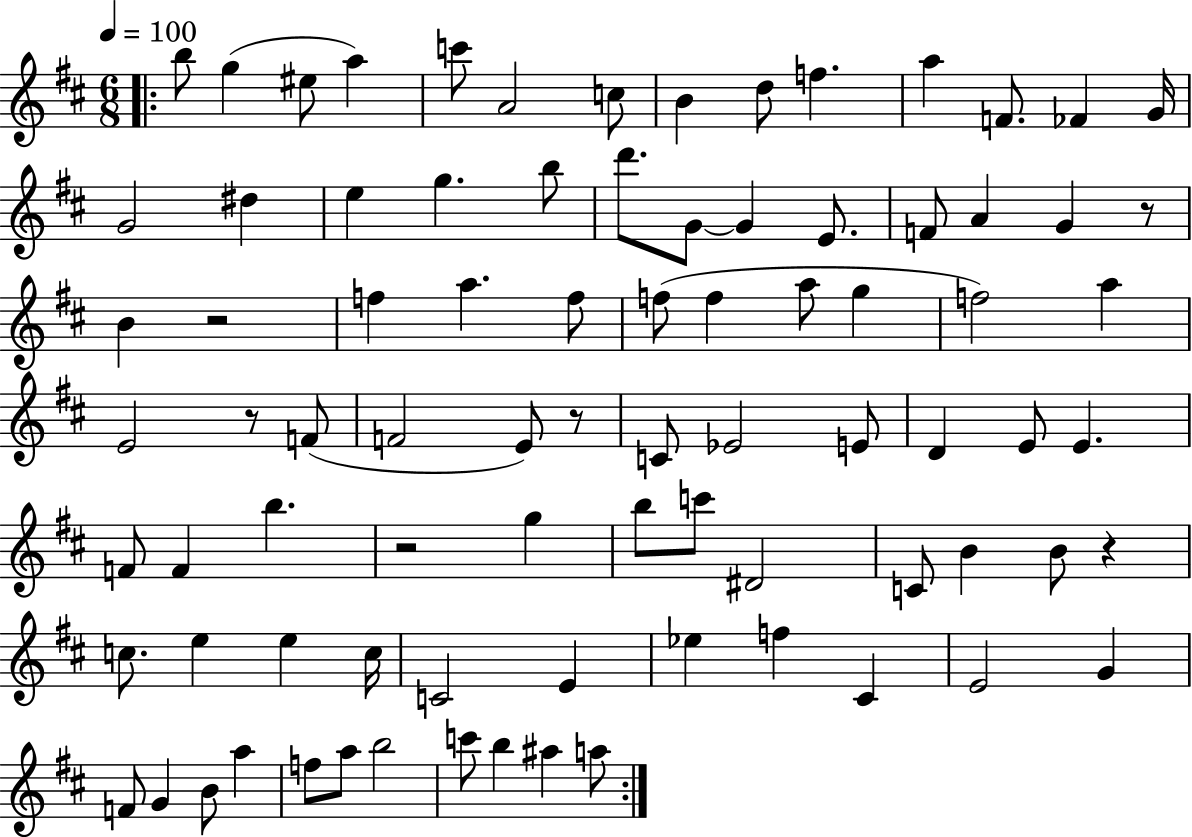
{
  \clef treble
  \numericTimeSignature
  \time 6/8
  \key d \major
  \tempo 4 = 100
  \repeat volta 2 { \bar ".|:" b''8 g''4( eis''8 a''4) | c'''8 a'2 c''8 | b'4 d''8 f''4. | a''4 f'8. fes'4 g'16 | \break g'2 dis''4 | e''4 g''4. b''8 | d'''8. g'8~ g'4 e'8. | f'8 a'4 g'4 r8 | \break b'4 r2 | f''4 a''4. f''8 | f''8( f''4 a''8 g''4 | f''2) a''4 | \break e'2 r8 f'8( | f'2 e'8) r8 | c'8 ees'2 e'8 | d'4 e'8 e'4. | \break f'8 f'4 b''4. | r2 g''4 | b''8 c'''8 dis'2 | c'8 b'4 b'8 r4 | \break c''8. e''4 e''4 c''16 | c'2 e'4 | ees''4 f''4 cis'4 | e'2 g'4 | \break f'8 g'4 b'8 a''4 | f''8 a''8 b''2 | c'''8 b''4 ais''4 a''8 | }
}